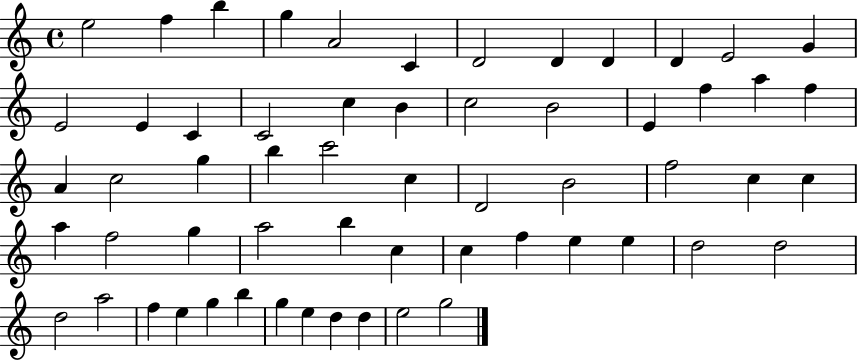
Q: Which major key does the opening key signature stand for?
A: C major